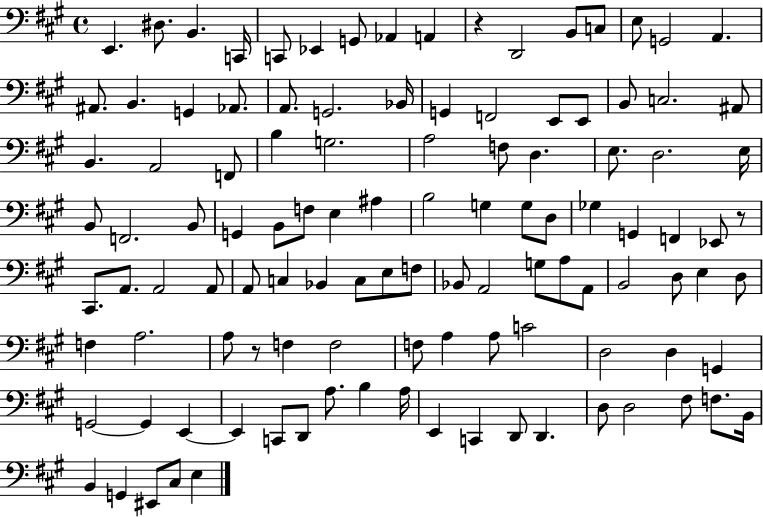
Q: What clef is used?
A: bass